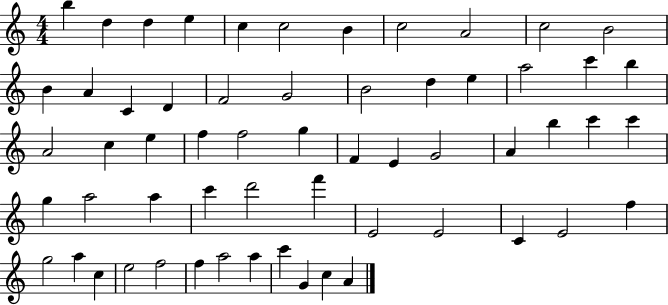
B5/q D5/q D5/q E5/q C5/q C5/h B4/q C5/h A4/h C5/h B4/h B4/q A4/q C4/q D4/q F4/h G4/h B4/h D5/q E5/q A5/h C6/q B5/q A4/h C5/q E5/q F5/q F5/h G5/q F4/q E4/q G4/h A4/q B5/q C6/q C6/q G5/q A5/h A5/q C6/q D6/h F6/q E4/h E4/h C4/q E4/h F5/q G5/h A5/q C5/q E5/h F5/h F5/q A5/h A5/q C6/q G4/q C5/q A4/q